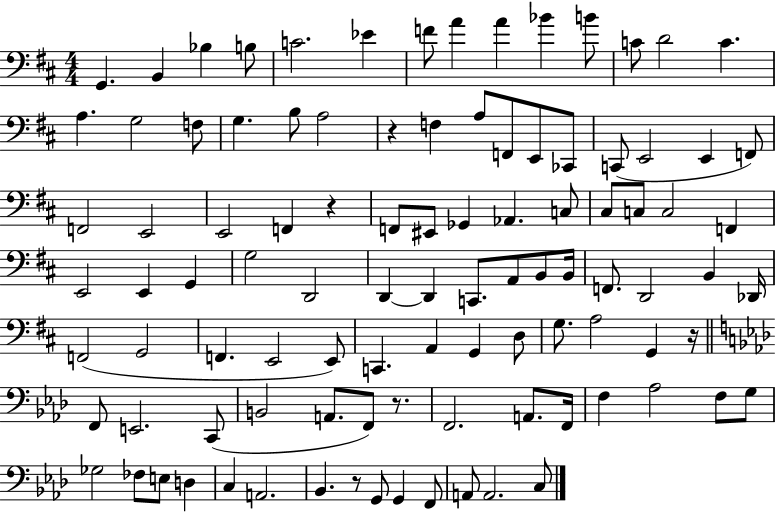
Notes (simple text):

G2/q. B2/q Bb3/q B3/e C4/h. Eb4/q F4/e A4/q A4/q Bb4/q B4/e C4/e D4/h C4/q. A3/q. G3/h F3/e G3/q. B3/e A3/h R/q F3/q A3/e F2/e E2/e Cb2/e C2/e E2/h E2/q F2/e F2/h E2/h E2/h F2/q R/q F2/e E#2/e Gb2/q Ab2/q. C3/e C#3/e C3/e C3/h F2/q E2/h E2/q G2/q G3/h D2/h D2/q D2/q C2/e. A2/e B2/e B2/s F2/e. D2/h B2/q Db2/s F2/h G2/h F2/q. E2/h E2/e C2/q. A2/q G2/q D3/e G3/e. A3/h G2/q R/s F2/e E2/h. C2/e B2/h A2/e. F2/e R/e. F2/h. A2/e. F2/s F3/q Ab3/h F3/e G3/e Gb3/h Fb3/e E3/e D3/q C3/q A2/h. Bb2/q. R/e G2/e G2/q F2/e A2/e A2/h. C3/e